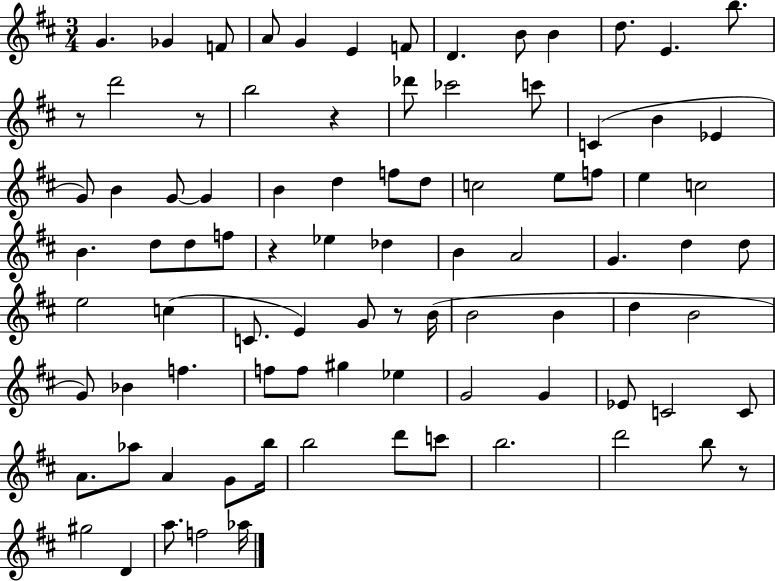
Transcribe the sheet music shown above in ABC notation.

X:1
T:
M:3/4
L:1/8
K:D
G3 _G2 =F | A G2 E2 =F | D3 B B2 | d3/2 E3 b3/2 |
z d'4 z | b4 z2 | _d' _c'4 =c' | (=C2 B2 _E2 |
G) B2 G- G2 | B2 d2 =f d | =c4 e =f | e2 =c4 |
B3 d d =f | z2 _e2 _d2 | B2 A4 | G3 d2 d |
e4 (=c2 | =C3/2 E2) G z (B/2 | B4 B2 | d2 B4 |
G) _B2 =f3 | =f =f ^g2 _e2 | G4 G2 | _E =C4 =C |
A3/2 _a =A2 G b/2 | b4 d' =c' | b6 | d'4 b z |
^g4 D2 | a3/2 =f4 _a/2 |]